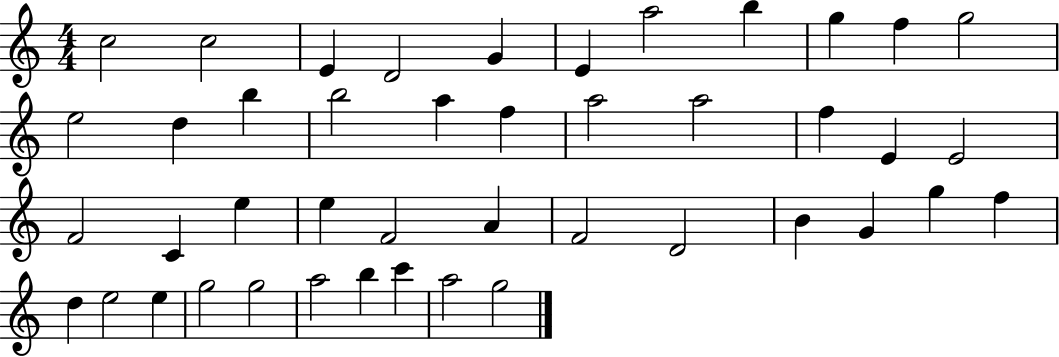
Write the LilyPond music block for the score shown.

{
  \clef treble
  \numericTimeSignature
  \time 4/4
  \key c \major
  c''2 c''2 | e'4 d'2 g'4 | e'4 a''2 b''4 | g''4 f''4 g''2 | \break e''2 d''4 b''4 | b''2 a''4 f''4 | a''2 a''2 | f''4 e'4 e'2 | \break f'2 c'4 e''4 | e''4 f'2 a'4 | f'2 d'2 | b'4 g'4 g''4 f''4 | \break d''4 e''2 e''4 | g''2 g''2 | a''2 b''4 c'''4 | a''2 g''2 | \break \bar "|."
}